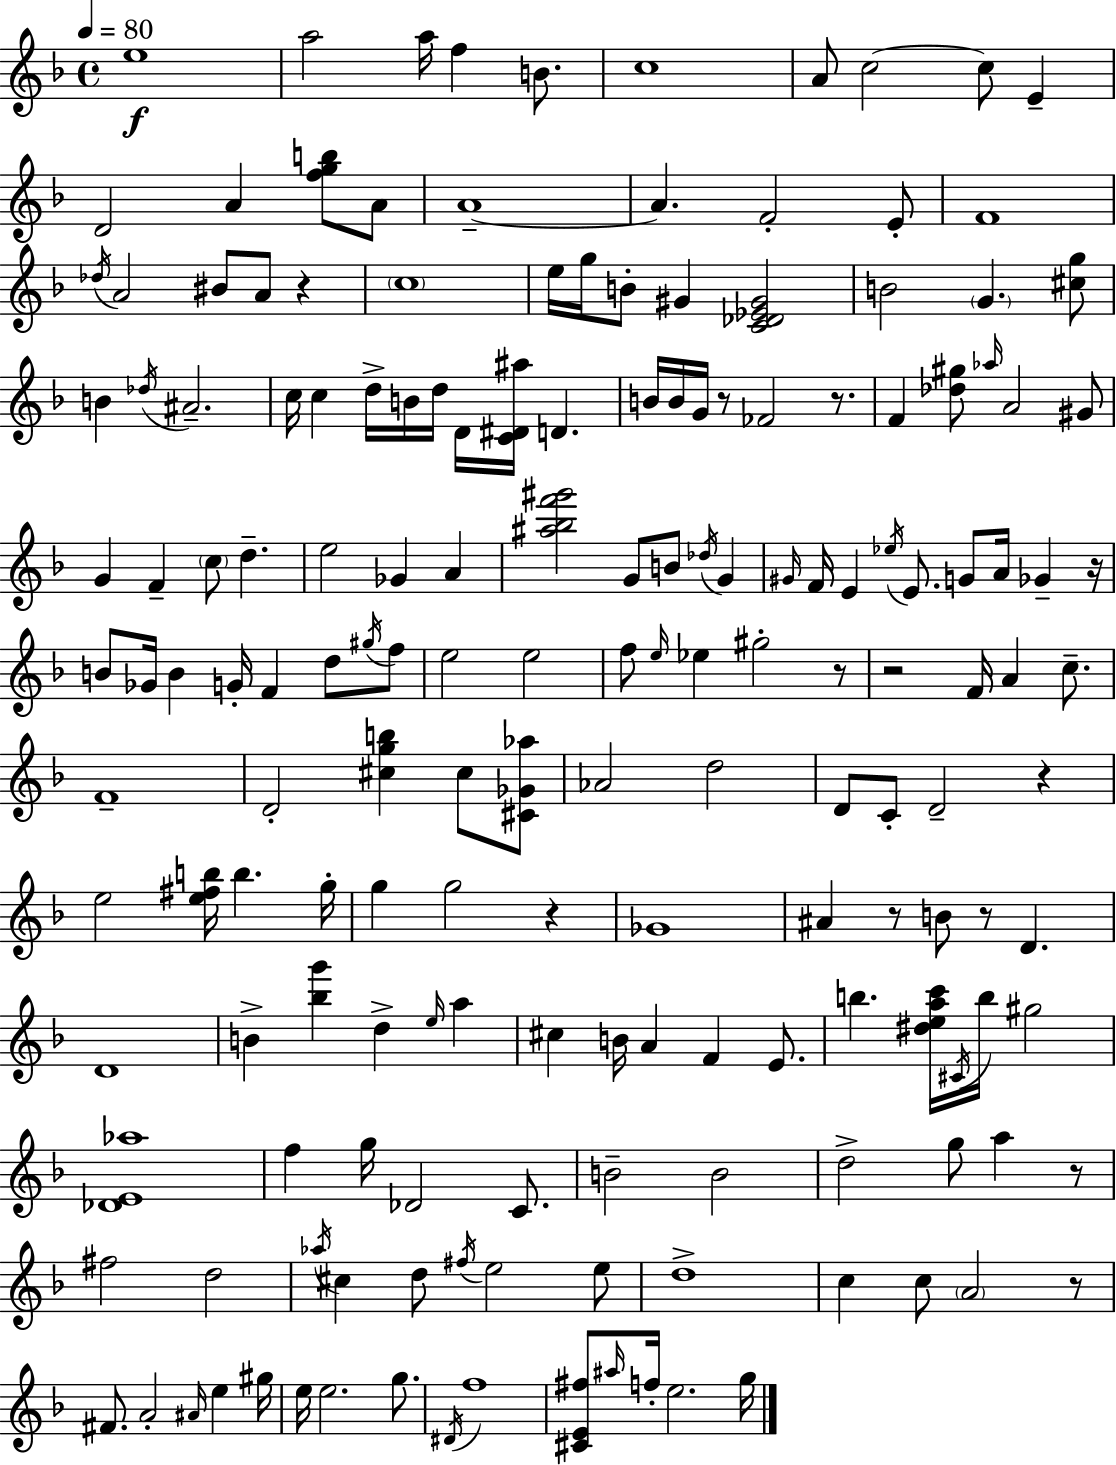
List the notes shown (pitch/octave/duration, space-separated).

E5/w A5/h A5/s F5/q B4/e. C5/w A4/e C5/h C5/e E4/q D4/h A4/q [F5,G5,B5]/e A4/e A4/w A4/q. F4/h E4/e F4/w {Db5/s} A4/h B#4/e A4/e R/q C5/w E5/s G5/s B4/e G#4/q [C4,Db4,Eb4,G#4]/h B4/h G4/q. [C#5,G5]/e B4/q {Db5/s} A#4/h. C5/s C5/q D5/s B4/s D5/s D4/s [C4,D#4,A#5]/s D4/q. B4/s B4/s G4/s R/e Fb4/h R/e. F4/q [Db5,G#5]/e {Ab5/s} A4/h G#4/e G4/q F4/q C5/e D5/q. E5/h Gb4/q A4/q [A#5,Bb5,F6,G#6]/h G4/e B4/e {Db5/s} G4/q {G#4/s} F4/s E4/q {Eb5/s} E4/e. G4/e A4/s Gb4/q R/s B4/e Gb4/s B4/q G4/s F4/q D5/e {G#5/s} F5/e E5/h E5/h F5/e {E5/s} Eb5/q G#5/h R/e R/h F4/s A4/q C5/e. F4/w D4/h [C#5,G5,B5]/q C#5/e [C#4,Gb4,Ab5]/e Ab4/h D5/h D4/e C4/e D4/h R/q E5/h [E5,F#5,B5]/s B5/q. G5/s G5/q G5/h R/q Gb4/w A#4/q R/e B4/e R/e D4/q. D4/w B4/q [Bb5,G6]/q D5/q {E5/s} A5/q C#5/q B4/s A4/q F4/q E4/e. B5/q. [D#5,E5,A5,C6]/s {C#4/s} B5/s G#5/h [Db4,E4,Ab5]/w F5/q G5/s Db4/h C4/e. B4/h B4/h D5/h G5/e A5/q R/e F#5/h D5/h {Ab5/s} C#5/q D5/e {F#5/s} E5/h E5/e D5/w C5/q C5/e A4/h R/e F#4/e. A4/h {A#4/s} E5/q G#5/s E5/s E5/h. G5/e. {D#4/s} F5/w [C#4,E4,F#5]/e {A#5/s} F5/s E5/h. G5/s